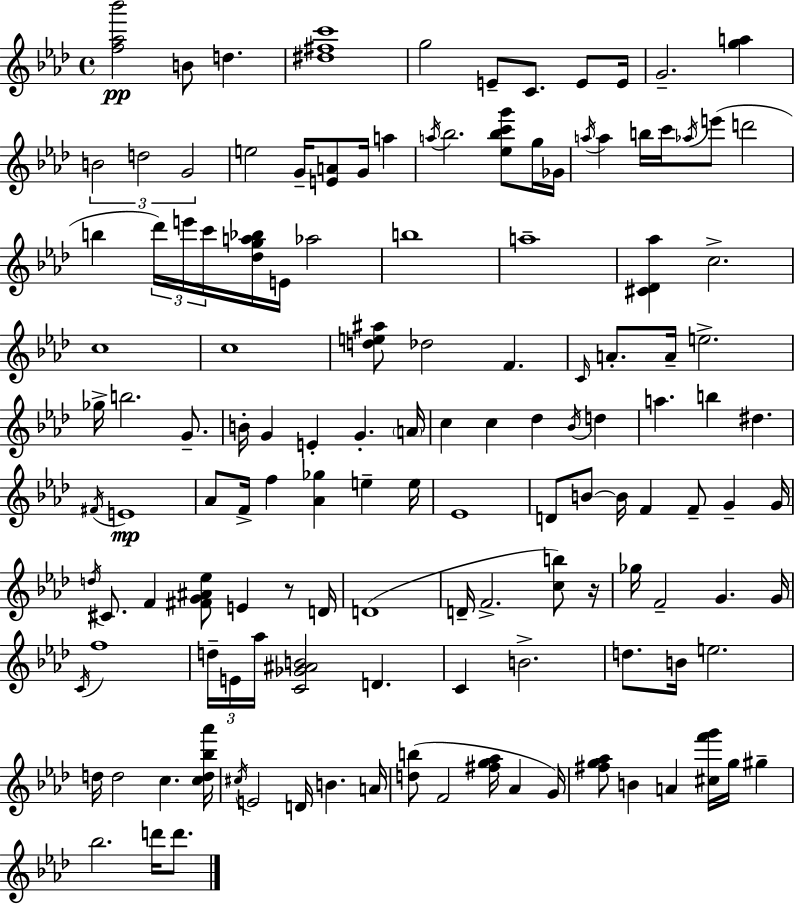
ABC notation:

X:1
T:
M:C
L:1/8
K:Fm
!pp![fab']4 =B =d3 | [^d^fc']8 | g4 !tenuto!=E C3/2 =E =E/2 | !tenuto!G6 [g=a]2 |
(3=B4 =d4 G4 | =e4 !tenuto!G/2 [=E=A] G/2 =a2 | {/=a/2} b6 [ebc'g'] g/2 _G/2 | {/=a/2} =a2 =b/2 c'/2 {/_a/2} (=e' =d'4 |
=b2 (3d'/2) =e'/2 c'/2 [dg=a_b]/2 =E/2 _a4 | =b8 | !tenuto!=a8 | [^CDa]2 !accent!=c6 |
c8 | c8 | [=d=e^a] _d4 F3 | {C/2} .=A3/2 !tenuto!=A/2 !accent!=e6 |
!accent!_g/2 =b6 !tenuto!=G3/2 | .=B/2 G2 .=E2 .G3 =A/2 | c2 c2 d2 {/B/2} =d2 | =a3 =b2 ^d3 |
{/^F/2} !mp!=E8 | A !accent!F/2 f2 [A_g]2 !tenuto!=e2 =e/2 | E8 | =D =B- =B/2 F2 !tenuto!F !tenuto!G2 G/2 |
{/=d/2} ^C3/2 F2 [^FG^Ae] =E2 z =D/2 | (=D8 | !tenuto!=D/2 !accent!F6 [c=b]) z/2 | _g/2 !tenuto!F4 =G3 =G/2 |
{/C/2} f8 | (3!tenuto!=d/2 =E/2 a/2 [C_G^A=B]4 =D3 | C2 !accent!=B6 | =d3/2 =B/2 =e6 |
=d/2 =d4 c3 [c=dba']/2 | {/^c/2} =E4 =D/2 =B3 =A/2 | ([=d=b] F4 [^fga]/2 A2 G/2) | [^fga] =B2 =A2 [^c=f'g']/2 g/2 !tenuto!^g2 |
b6 =d'/2 =d'3/2 |]